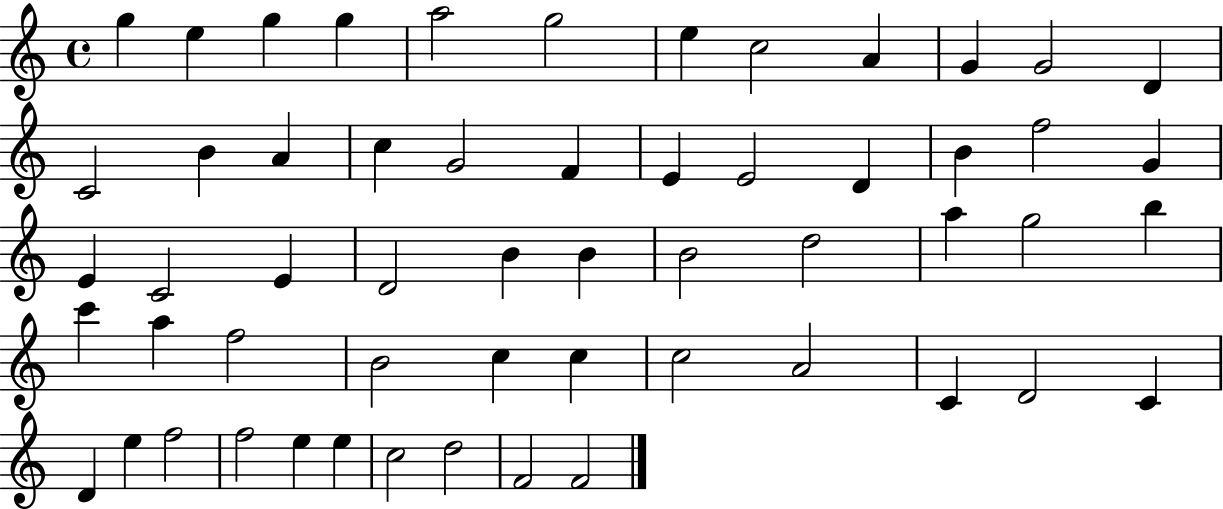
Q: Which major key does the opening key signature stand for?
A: C major